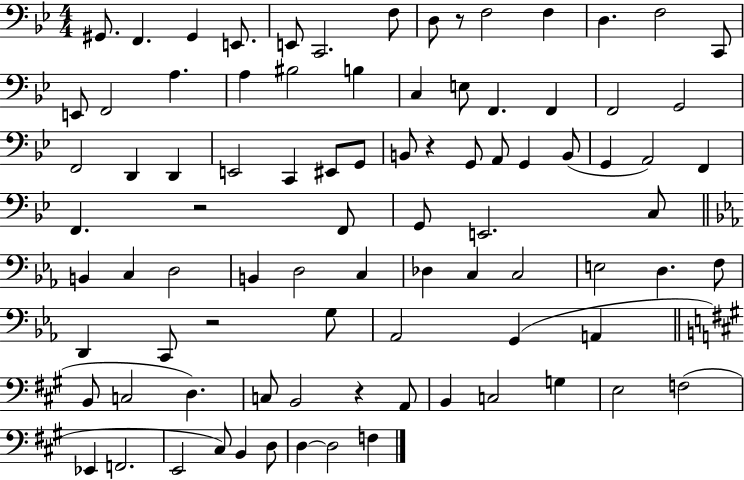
{
  \clef bass
  \numericTimeSignature
  \time 4/4
  \key bes \major
  gis,8. f,4. gis,4 e,8. | e,8 c,2. f8 | d8 r8 f2 f4 | d4. f2 c,8 | \break e,8 f,2 a4. | a4 bis2 b4 | c4 e8 f,4. f,4 | f,2 g,2 | \break f,2 d,4 d,4 | e,2 c,4 eis,8 g,8 | b,8 r4 g,8 a,8 g,4 b,8( | g,4 a,2) f,4 | \break f,4. r2 f,8 | g,8 e,2. c8 | \bar "||" \break \key c \minor b,4 c4 d2 | b,4 d2 c4 | des4 c4 c2 | e2 d4. f8 | \break d,4 c,8 r2 g8 | aes,2 g,4( a,4 | \bar "||" \break \key a \major b,8 c2 d4.) | c8 b,2 r4 a,8 | b,4 c2 g4 | e2 f2( | \break ees,4 f,2. | e,2 cis8) b,4 d8 | d4~ d2 f4 | \bar "|."
}